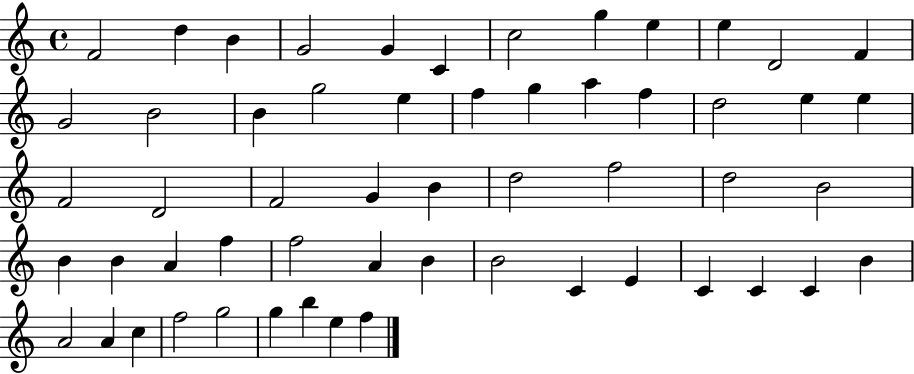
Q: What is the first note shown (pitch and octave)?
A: F4